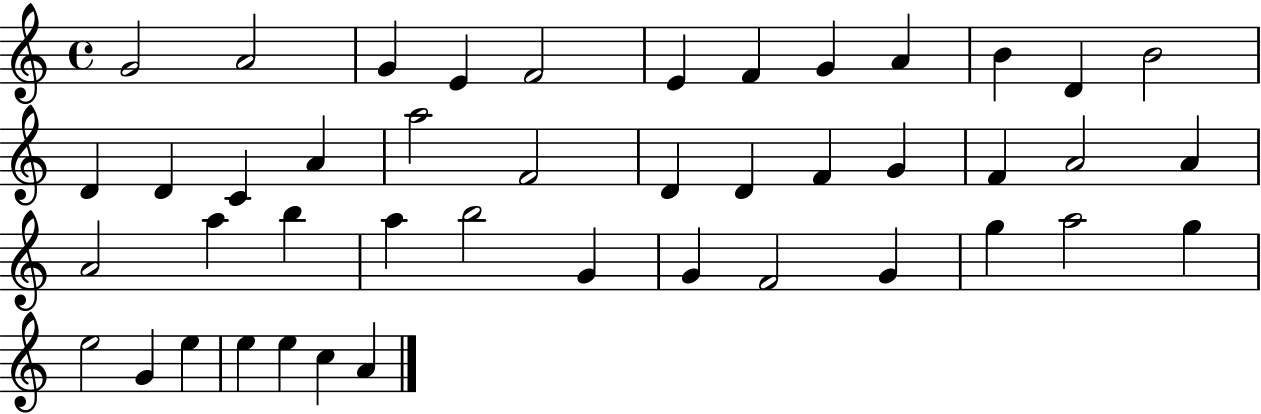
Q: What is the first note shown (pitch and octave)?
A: G4